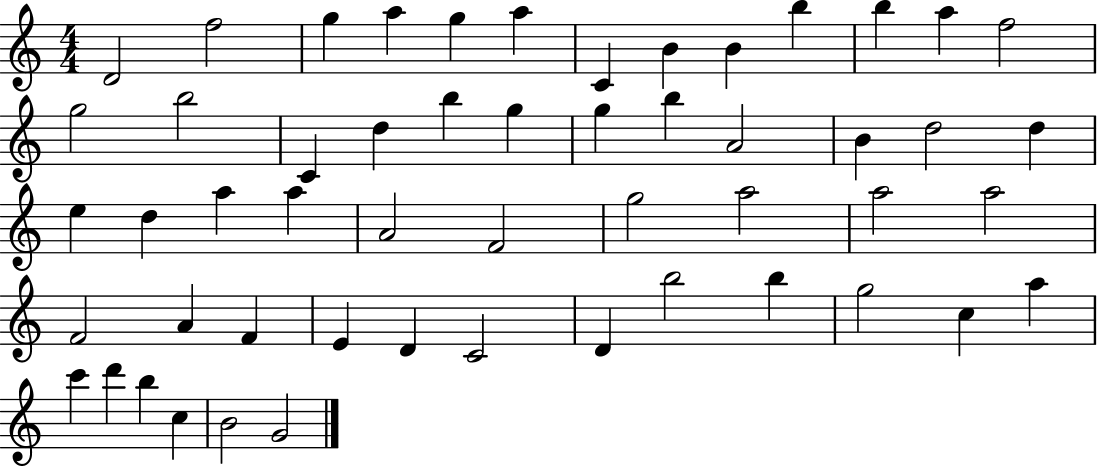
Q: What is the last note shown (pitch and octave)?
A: G4